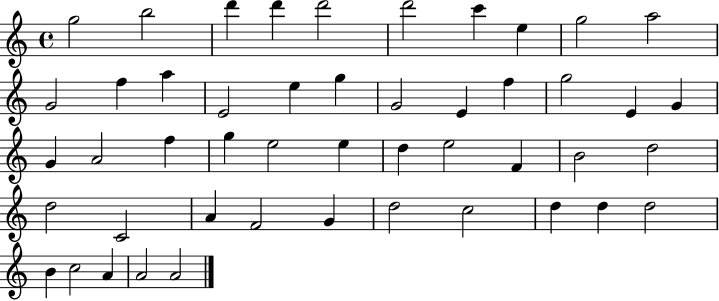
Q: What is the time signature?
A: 4/4